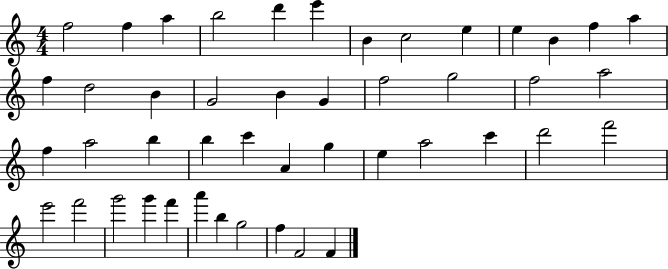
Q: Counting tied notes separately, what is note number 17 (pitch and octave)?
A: G4